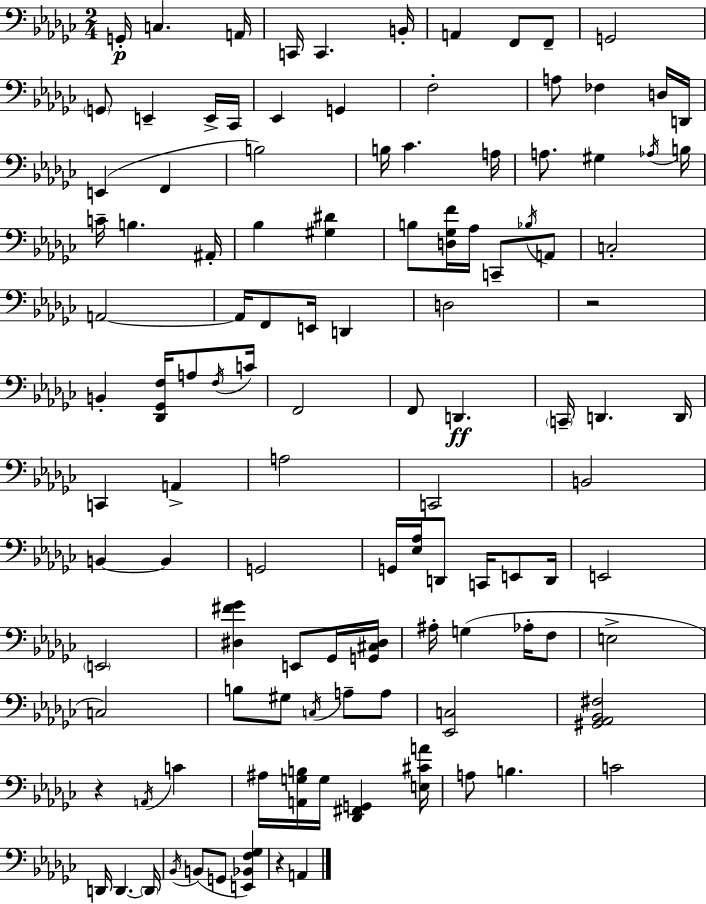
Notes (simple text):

G2/s C3/q. A2/s C2/s C2/q. B2/s A2/q F2/e F2/e G2/h G2/e E2/q E2/s Cb2/s Eb2/q G2/q F3/h A3/e Fb3/q D3/s D2/s E2/q F2/q B3/h B3/s Cb4/q. A3/s A3/e. G#3/q {Ab3/s} B3/s C4/s B3/q. A#2/s Bb3/q [G#3,D#4]/q B3/e [D3,Gb3,F4]/s Ab3/s C2/e {Bb3/s} A2/e C3/h A2/h A2/s F2/e E2/s D2/q D3/h R/h B2/q [Db2,Gb2,F3]/s A3/e {F3/s} C4/s F2/h F2/e D2/q. C2/s D2/q. D2/s C2/q A2/q A3/h C2/h B2/h B2/q B2/q G2/h G2/s [Eb3,Ab3]/s D2/e C2/s E2/e D2/s E2/h E2/h [D#3,F#4,Gb4]/q E2/e Gb2/s [G2,C#3,D#3]/s A#3/s G3/q Ab3/s F3/e E3/h C3/h B3/e G#3/e {C3/s} A3/e A3/e [Eb2,C3]/h [G#2,Ab2,Bb2,F#3]/h R/q {A2/s} C4/q A#3/s [A2,G3,B3]/s G3/s [Db2,F#2,G2]/q [E3,C#4,A4]/s A3/e B3/q. C4/h D2/s D2/q. D2/s {Bb2/s} B2/e G2/e [E2,Bb2,F3,Gb3]/q R/q A2/q